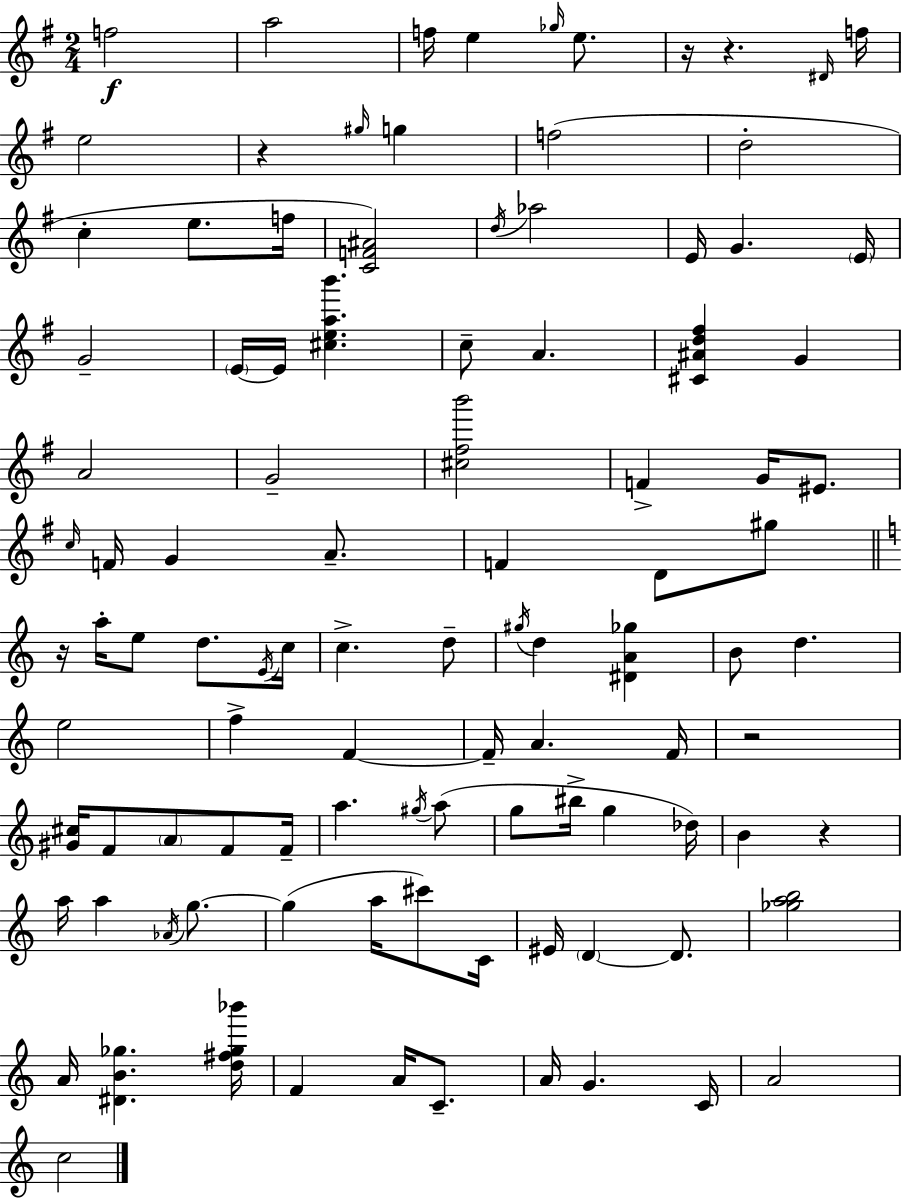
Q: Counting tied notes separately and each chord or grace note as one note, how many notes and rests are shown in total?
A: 103